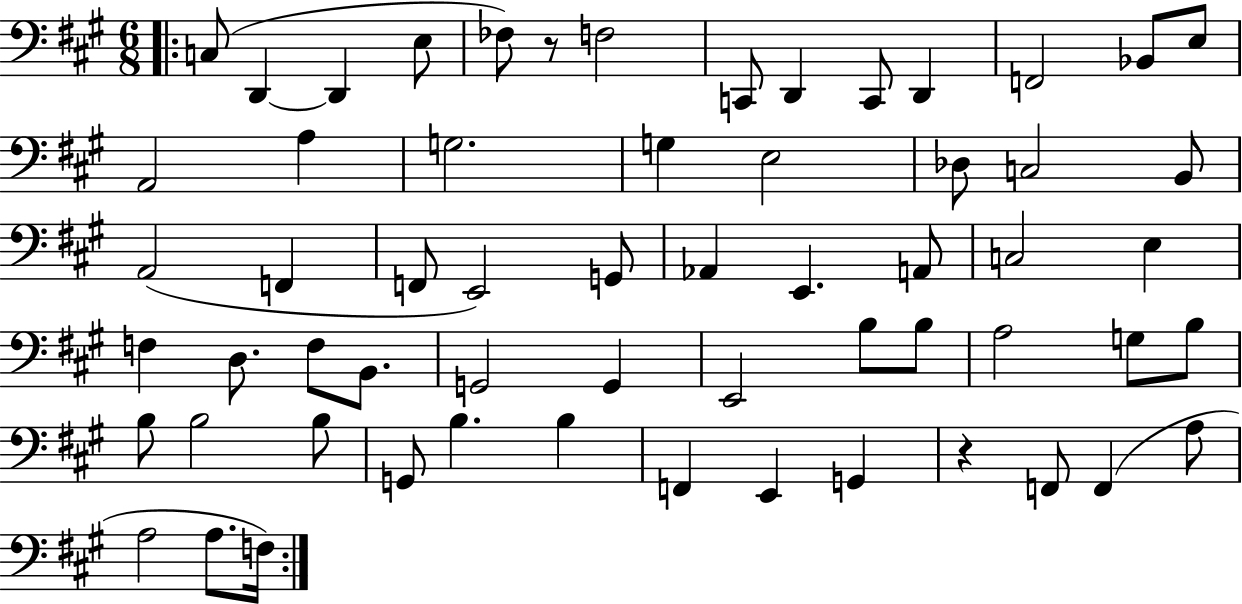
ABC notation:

X:1
T:
M:6/8
L:1/8
K:A clef=bass
|: (=C, D,,2- D,,2 E, | _F,) z =F,4 | =C,, D,,2 =C,, D,,2 | =F,,4 _B,, E, |
A,,4 A,2 | =G,6 | =G,2 E,4 | _D, =C,4 B,, |
(A,,4 =F,,2 | =F,, E,,4) =G,, | _A,,2 E,,3 =A,, | =C,4 E,2 |
=F,2 D,3/2 =F, B,,3/2 | =G,,4 =G,,2 | E,,4 B, B, | A,4 =G, B, |
B, B,4 B, | =G,, B,3 B,2 | =F,,2 E,,2 =G,,2 | z2 =F,, (=F,,2 A, |
A,4 A,3/2 =F,/2) :|